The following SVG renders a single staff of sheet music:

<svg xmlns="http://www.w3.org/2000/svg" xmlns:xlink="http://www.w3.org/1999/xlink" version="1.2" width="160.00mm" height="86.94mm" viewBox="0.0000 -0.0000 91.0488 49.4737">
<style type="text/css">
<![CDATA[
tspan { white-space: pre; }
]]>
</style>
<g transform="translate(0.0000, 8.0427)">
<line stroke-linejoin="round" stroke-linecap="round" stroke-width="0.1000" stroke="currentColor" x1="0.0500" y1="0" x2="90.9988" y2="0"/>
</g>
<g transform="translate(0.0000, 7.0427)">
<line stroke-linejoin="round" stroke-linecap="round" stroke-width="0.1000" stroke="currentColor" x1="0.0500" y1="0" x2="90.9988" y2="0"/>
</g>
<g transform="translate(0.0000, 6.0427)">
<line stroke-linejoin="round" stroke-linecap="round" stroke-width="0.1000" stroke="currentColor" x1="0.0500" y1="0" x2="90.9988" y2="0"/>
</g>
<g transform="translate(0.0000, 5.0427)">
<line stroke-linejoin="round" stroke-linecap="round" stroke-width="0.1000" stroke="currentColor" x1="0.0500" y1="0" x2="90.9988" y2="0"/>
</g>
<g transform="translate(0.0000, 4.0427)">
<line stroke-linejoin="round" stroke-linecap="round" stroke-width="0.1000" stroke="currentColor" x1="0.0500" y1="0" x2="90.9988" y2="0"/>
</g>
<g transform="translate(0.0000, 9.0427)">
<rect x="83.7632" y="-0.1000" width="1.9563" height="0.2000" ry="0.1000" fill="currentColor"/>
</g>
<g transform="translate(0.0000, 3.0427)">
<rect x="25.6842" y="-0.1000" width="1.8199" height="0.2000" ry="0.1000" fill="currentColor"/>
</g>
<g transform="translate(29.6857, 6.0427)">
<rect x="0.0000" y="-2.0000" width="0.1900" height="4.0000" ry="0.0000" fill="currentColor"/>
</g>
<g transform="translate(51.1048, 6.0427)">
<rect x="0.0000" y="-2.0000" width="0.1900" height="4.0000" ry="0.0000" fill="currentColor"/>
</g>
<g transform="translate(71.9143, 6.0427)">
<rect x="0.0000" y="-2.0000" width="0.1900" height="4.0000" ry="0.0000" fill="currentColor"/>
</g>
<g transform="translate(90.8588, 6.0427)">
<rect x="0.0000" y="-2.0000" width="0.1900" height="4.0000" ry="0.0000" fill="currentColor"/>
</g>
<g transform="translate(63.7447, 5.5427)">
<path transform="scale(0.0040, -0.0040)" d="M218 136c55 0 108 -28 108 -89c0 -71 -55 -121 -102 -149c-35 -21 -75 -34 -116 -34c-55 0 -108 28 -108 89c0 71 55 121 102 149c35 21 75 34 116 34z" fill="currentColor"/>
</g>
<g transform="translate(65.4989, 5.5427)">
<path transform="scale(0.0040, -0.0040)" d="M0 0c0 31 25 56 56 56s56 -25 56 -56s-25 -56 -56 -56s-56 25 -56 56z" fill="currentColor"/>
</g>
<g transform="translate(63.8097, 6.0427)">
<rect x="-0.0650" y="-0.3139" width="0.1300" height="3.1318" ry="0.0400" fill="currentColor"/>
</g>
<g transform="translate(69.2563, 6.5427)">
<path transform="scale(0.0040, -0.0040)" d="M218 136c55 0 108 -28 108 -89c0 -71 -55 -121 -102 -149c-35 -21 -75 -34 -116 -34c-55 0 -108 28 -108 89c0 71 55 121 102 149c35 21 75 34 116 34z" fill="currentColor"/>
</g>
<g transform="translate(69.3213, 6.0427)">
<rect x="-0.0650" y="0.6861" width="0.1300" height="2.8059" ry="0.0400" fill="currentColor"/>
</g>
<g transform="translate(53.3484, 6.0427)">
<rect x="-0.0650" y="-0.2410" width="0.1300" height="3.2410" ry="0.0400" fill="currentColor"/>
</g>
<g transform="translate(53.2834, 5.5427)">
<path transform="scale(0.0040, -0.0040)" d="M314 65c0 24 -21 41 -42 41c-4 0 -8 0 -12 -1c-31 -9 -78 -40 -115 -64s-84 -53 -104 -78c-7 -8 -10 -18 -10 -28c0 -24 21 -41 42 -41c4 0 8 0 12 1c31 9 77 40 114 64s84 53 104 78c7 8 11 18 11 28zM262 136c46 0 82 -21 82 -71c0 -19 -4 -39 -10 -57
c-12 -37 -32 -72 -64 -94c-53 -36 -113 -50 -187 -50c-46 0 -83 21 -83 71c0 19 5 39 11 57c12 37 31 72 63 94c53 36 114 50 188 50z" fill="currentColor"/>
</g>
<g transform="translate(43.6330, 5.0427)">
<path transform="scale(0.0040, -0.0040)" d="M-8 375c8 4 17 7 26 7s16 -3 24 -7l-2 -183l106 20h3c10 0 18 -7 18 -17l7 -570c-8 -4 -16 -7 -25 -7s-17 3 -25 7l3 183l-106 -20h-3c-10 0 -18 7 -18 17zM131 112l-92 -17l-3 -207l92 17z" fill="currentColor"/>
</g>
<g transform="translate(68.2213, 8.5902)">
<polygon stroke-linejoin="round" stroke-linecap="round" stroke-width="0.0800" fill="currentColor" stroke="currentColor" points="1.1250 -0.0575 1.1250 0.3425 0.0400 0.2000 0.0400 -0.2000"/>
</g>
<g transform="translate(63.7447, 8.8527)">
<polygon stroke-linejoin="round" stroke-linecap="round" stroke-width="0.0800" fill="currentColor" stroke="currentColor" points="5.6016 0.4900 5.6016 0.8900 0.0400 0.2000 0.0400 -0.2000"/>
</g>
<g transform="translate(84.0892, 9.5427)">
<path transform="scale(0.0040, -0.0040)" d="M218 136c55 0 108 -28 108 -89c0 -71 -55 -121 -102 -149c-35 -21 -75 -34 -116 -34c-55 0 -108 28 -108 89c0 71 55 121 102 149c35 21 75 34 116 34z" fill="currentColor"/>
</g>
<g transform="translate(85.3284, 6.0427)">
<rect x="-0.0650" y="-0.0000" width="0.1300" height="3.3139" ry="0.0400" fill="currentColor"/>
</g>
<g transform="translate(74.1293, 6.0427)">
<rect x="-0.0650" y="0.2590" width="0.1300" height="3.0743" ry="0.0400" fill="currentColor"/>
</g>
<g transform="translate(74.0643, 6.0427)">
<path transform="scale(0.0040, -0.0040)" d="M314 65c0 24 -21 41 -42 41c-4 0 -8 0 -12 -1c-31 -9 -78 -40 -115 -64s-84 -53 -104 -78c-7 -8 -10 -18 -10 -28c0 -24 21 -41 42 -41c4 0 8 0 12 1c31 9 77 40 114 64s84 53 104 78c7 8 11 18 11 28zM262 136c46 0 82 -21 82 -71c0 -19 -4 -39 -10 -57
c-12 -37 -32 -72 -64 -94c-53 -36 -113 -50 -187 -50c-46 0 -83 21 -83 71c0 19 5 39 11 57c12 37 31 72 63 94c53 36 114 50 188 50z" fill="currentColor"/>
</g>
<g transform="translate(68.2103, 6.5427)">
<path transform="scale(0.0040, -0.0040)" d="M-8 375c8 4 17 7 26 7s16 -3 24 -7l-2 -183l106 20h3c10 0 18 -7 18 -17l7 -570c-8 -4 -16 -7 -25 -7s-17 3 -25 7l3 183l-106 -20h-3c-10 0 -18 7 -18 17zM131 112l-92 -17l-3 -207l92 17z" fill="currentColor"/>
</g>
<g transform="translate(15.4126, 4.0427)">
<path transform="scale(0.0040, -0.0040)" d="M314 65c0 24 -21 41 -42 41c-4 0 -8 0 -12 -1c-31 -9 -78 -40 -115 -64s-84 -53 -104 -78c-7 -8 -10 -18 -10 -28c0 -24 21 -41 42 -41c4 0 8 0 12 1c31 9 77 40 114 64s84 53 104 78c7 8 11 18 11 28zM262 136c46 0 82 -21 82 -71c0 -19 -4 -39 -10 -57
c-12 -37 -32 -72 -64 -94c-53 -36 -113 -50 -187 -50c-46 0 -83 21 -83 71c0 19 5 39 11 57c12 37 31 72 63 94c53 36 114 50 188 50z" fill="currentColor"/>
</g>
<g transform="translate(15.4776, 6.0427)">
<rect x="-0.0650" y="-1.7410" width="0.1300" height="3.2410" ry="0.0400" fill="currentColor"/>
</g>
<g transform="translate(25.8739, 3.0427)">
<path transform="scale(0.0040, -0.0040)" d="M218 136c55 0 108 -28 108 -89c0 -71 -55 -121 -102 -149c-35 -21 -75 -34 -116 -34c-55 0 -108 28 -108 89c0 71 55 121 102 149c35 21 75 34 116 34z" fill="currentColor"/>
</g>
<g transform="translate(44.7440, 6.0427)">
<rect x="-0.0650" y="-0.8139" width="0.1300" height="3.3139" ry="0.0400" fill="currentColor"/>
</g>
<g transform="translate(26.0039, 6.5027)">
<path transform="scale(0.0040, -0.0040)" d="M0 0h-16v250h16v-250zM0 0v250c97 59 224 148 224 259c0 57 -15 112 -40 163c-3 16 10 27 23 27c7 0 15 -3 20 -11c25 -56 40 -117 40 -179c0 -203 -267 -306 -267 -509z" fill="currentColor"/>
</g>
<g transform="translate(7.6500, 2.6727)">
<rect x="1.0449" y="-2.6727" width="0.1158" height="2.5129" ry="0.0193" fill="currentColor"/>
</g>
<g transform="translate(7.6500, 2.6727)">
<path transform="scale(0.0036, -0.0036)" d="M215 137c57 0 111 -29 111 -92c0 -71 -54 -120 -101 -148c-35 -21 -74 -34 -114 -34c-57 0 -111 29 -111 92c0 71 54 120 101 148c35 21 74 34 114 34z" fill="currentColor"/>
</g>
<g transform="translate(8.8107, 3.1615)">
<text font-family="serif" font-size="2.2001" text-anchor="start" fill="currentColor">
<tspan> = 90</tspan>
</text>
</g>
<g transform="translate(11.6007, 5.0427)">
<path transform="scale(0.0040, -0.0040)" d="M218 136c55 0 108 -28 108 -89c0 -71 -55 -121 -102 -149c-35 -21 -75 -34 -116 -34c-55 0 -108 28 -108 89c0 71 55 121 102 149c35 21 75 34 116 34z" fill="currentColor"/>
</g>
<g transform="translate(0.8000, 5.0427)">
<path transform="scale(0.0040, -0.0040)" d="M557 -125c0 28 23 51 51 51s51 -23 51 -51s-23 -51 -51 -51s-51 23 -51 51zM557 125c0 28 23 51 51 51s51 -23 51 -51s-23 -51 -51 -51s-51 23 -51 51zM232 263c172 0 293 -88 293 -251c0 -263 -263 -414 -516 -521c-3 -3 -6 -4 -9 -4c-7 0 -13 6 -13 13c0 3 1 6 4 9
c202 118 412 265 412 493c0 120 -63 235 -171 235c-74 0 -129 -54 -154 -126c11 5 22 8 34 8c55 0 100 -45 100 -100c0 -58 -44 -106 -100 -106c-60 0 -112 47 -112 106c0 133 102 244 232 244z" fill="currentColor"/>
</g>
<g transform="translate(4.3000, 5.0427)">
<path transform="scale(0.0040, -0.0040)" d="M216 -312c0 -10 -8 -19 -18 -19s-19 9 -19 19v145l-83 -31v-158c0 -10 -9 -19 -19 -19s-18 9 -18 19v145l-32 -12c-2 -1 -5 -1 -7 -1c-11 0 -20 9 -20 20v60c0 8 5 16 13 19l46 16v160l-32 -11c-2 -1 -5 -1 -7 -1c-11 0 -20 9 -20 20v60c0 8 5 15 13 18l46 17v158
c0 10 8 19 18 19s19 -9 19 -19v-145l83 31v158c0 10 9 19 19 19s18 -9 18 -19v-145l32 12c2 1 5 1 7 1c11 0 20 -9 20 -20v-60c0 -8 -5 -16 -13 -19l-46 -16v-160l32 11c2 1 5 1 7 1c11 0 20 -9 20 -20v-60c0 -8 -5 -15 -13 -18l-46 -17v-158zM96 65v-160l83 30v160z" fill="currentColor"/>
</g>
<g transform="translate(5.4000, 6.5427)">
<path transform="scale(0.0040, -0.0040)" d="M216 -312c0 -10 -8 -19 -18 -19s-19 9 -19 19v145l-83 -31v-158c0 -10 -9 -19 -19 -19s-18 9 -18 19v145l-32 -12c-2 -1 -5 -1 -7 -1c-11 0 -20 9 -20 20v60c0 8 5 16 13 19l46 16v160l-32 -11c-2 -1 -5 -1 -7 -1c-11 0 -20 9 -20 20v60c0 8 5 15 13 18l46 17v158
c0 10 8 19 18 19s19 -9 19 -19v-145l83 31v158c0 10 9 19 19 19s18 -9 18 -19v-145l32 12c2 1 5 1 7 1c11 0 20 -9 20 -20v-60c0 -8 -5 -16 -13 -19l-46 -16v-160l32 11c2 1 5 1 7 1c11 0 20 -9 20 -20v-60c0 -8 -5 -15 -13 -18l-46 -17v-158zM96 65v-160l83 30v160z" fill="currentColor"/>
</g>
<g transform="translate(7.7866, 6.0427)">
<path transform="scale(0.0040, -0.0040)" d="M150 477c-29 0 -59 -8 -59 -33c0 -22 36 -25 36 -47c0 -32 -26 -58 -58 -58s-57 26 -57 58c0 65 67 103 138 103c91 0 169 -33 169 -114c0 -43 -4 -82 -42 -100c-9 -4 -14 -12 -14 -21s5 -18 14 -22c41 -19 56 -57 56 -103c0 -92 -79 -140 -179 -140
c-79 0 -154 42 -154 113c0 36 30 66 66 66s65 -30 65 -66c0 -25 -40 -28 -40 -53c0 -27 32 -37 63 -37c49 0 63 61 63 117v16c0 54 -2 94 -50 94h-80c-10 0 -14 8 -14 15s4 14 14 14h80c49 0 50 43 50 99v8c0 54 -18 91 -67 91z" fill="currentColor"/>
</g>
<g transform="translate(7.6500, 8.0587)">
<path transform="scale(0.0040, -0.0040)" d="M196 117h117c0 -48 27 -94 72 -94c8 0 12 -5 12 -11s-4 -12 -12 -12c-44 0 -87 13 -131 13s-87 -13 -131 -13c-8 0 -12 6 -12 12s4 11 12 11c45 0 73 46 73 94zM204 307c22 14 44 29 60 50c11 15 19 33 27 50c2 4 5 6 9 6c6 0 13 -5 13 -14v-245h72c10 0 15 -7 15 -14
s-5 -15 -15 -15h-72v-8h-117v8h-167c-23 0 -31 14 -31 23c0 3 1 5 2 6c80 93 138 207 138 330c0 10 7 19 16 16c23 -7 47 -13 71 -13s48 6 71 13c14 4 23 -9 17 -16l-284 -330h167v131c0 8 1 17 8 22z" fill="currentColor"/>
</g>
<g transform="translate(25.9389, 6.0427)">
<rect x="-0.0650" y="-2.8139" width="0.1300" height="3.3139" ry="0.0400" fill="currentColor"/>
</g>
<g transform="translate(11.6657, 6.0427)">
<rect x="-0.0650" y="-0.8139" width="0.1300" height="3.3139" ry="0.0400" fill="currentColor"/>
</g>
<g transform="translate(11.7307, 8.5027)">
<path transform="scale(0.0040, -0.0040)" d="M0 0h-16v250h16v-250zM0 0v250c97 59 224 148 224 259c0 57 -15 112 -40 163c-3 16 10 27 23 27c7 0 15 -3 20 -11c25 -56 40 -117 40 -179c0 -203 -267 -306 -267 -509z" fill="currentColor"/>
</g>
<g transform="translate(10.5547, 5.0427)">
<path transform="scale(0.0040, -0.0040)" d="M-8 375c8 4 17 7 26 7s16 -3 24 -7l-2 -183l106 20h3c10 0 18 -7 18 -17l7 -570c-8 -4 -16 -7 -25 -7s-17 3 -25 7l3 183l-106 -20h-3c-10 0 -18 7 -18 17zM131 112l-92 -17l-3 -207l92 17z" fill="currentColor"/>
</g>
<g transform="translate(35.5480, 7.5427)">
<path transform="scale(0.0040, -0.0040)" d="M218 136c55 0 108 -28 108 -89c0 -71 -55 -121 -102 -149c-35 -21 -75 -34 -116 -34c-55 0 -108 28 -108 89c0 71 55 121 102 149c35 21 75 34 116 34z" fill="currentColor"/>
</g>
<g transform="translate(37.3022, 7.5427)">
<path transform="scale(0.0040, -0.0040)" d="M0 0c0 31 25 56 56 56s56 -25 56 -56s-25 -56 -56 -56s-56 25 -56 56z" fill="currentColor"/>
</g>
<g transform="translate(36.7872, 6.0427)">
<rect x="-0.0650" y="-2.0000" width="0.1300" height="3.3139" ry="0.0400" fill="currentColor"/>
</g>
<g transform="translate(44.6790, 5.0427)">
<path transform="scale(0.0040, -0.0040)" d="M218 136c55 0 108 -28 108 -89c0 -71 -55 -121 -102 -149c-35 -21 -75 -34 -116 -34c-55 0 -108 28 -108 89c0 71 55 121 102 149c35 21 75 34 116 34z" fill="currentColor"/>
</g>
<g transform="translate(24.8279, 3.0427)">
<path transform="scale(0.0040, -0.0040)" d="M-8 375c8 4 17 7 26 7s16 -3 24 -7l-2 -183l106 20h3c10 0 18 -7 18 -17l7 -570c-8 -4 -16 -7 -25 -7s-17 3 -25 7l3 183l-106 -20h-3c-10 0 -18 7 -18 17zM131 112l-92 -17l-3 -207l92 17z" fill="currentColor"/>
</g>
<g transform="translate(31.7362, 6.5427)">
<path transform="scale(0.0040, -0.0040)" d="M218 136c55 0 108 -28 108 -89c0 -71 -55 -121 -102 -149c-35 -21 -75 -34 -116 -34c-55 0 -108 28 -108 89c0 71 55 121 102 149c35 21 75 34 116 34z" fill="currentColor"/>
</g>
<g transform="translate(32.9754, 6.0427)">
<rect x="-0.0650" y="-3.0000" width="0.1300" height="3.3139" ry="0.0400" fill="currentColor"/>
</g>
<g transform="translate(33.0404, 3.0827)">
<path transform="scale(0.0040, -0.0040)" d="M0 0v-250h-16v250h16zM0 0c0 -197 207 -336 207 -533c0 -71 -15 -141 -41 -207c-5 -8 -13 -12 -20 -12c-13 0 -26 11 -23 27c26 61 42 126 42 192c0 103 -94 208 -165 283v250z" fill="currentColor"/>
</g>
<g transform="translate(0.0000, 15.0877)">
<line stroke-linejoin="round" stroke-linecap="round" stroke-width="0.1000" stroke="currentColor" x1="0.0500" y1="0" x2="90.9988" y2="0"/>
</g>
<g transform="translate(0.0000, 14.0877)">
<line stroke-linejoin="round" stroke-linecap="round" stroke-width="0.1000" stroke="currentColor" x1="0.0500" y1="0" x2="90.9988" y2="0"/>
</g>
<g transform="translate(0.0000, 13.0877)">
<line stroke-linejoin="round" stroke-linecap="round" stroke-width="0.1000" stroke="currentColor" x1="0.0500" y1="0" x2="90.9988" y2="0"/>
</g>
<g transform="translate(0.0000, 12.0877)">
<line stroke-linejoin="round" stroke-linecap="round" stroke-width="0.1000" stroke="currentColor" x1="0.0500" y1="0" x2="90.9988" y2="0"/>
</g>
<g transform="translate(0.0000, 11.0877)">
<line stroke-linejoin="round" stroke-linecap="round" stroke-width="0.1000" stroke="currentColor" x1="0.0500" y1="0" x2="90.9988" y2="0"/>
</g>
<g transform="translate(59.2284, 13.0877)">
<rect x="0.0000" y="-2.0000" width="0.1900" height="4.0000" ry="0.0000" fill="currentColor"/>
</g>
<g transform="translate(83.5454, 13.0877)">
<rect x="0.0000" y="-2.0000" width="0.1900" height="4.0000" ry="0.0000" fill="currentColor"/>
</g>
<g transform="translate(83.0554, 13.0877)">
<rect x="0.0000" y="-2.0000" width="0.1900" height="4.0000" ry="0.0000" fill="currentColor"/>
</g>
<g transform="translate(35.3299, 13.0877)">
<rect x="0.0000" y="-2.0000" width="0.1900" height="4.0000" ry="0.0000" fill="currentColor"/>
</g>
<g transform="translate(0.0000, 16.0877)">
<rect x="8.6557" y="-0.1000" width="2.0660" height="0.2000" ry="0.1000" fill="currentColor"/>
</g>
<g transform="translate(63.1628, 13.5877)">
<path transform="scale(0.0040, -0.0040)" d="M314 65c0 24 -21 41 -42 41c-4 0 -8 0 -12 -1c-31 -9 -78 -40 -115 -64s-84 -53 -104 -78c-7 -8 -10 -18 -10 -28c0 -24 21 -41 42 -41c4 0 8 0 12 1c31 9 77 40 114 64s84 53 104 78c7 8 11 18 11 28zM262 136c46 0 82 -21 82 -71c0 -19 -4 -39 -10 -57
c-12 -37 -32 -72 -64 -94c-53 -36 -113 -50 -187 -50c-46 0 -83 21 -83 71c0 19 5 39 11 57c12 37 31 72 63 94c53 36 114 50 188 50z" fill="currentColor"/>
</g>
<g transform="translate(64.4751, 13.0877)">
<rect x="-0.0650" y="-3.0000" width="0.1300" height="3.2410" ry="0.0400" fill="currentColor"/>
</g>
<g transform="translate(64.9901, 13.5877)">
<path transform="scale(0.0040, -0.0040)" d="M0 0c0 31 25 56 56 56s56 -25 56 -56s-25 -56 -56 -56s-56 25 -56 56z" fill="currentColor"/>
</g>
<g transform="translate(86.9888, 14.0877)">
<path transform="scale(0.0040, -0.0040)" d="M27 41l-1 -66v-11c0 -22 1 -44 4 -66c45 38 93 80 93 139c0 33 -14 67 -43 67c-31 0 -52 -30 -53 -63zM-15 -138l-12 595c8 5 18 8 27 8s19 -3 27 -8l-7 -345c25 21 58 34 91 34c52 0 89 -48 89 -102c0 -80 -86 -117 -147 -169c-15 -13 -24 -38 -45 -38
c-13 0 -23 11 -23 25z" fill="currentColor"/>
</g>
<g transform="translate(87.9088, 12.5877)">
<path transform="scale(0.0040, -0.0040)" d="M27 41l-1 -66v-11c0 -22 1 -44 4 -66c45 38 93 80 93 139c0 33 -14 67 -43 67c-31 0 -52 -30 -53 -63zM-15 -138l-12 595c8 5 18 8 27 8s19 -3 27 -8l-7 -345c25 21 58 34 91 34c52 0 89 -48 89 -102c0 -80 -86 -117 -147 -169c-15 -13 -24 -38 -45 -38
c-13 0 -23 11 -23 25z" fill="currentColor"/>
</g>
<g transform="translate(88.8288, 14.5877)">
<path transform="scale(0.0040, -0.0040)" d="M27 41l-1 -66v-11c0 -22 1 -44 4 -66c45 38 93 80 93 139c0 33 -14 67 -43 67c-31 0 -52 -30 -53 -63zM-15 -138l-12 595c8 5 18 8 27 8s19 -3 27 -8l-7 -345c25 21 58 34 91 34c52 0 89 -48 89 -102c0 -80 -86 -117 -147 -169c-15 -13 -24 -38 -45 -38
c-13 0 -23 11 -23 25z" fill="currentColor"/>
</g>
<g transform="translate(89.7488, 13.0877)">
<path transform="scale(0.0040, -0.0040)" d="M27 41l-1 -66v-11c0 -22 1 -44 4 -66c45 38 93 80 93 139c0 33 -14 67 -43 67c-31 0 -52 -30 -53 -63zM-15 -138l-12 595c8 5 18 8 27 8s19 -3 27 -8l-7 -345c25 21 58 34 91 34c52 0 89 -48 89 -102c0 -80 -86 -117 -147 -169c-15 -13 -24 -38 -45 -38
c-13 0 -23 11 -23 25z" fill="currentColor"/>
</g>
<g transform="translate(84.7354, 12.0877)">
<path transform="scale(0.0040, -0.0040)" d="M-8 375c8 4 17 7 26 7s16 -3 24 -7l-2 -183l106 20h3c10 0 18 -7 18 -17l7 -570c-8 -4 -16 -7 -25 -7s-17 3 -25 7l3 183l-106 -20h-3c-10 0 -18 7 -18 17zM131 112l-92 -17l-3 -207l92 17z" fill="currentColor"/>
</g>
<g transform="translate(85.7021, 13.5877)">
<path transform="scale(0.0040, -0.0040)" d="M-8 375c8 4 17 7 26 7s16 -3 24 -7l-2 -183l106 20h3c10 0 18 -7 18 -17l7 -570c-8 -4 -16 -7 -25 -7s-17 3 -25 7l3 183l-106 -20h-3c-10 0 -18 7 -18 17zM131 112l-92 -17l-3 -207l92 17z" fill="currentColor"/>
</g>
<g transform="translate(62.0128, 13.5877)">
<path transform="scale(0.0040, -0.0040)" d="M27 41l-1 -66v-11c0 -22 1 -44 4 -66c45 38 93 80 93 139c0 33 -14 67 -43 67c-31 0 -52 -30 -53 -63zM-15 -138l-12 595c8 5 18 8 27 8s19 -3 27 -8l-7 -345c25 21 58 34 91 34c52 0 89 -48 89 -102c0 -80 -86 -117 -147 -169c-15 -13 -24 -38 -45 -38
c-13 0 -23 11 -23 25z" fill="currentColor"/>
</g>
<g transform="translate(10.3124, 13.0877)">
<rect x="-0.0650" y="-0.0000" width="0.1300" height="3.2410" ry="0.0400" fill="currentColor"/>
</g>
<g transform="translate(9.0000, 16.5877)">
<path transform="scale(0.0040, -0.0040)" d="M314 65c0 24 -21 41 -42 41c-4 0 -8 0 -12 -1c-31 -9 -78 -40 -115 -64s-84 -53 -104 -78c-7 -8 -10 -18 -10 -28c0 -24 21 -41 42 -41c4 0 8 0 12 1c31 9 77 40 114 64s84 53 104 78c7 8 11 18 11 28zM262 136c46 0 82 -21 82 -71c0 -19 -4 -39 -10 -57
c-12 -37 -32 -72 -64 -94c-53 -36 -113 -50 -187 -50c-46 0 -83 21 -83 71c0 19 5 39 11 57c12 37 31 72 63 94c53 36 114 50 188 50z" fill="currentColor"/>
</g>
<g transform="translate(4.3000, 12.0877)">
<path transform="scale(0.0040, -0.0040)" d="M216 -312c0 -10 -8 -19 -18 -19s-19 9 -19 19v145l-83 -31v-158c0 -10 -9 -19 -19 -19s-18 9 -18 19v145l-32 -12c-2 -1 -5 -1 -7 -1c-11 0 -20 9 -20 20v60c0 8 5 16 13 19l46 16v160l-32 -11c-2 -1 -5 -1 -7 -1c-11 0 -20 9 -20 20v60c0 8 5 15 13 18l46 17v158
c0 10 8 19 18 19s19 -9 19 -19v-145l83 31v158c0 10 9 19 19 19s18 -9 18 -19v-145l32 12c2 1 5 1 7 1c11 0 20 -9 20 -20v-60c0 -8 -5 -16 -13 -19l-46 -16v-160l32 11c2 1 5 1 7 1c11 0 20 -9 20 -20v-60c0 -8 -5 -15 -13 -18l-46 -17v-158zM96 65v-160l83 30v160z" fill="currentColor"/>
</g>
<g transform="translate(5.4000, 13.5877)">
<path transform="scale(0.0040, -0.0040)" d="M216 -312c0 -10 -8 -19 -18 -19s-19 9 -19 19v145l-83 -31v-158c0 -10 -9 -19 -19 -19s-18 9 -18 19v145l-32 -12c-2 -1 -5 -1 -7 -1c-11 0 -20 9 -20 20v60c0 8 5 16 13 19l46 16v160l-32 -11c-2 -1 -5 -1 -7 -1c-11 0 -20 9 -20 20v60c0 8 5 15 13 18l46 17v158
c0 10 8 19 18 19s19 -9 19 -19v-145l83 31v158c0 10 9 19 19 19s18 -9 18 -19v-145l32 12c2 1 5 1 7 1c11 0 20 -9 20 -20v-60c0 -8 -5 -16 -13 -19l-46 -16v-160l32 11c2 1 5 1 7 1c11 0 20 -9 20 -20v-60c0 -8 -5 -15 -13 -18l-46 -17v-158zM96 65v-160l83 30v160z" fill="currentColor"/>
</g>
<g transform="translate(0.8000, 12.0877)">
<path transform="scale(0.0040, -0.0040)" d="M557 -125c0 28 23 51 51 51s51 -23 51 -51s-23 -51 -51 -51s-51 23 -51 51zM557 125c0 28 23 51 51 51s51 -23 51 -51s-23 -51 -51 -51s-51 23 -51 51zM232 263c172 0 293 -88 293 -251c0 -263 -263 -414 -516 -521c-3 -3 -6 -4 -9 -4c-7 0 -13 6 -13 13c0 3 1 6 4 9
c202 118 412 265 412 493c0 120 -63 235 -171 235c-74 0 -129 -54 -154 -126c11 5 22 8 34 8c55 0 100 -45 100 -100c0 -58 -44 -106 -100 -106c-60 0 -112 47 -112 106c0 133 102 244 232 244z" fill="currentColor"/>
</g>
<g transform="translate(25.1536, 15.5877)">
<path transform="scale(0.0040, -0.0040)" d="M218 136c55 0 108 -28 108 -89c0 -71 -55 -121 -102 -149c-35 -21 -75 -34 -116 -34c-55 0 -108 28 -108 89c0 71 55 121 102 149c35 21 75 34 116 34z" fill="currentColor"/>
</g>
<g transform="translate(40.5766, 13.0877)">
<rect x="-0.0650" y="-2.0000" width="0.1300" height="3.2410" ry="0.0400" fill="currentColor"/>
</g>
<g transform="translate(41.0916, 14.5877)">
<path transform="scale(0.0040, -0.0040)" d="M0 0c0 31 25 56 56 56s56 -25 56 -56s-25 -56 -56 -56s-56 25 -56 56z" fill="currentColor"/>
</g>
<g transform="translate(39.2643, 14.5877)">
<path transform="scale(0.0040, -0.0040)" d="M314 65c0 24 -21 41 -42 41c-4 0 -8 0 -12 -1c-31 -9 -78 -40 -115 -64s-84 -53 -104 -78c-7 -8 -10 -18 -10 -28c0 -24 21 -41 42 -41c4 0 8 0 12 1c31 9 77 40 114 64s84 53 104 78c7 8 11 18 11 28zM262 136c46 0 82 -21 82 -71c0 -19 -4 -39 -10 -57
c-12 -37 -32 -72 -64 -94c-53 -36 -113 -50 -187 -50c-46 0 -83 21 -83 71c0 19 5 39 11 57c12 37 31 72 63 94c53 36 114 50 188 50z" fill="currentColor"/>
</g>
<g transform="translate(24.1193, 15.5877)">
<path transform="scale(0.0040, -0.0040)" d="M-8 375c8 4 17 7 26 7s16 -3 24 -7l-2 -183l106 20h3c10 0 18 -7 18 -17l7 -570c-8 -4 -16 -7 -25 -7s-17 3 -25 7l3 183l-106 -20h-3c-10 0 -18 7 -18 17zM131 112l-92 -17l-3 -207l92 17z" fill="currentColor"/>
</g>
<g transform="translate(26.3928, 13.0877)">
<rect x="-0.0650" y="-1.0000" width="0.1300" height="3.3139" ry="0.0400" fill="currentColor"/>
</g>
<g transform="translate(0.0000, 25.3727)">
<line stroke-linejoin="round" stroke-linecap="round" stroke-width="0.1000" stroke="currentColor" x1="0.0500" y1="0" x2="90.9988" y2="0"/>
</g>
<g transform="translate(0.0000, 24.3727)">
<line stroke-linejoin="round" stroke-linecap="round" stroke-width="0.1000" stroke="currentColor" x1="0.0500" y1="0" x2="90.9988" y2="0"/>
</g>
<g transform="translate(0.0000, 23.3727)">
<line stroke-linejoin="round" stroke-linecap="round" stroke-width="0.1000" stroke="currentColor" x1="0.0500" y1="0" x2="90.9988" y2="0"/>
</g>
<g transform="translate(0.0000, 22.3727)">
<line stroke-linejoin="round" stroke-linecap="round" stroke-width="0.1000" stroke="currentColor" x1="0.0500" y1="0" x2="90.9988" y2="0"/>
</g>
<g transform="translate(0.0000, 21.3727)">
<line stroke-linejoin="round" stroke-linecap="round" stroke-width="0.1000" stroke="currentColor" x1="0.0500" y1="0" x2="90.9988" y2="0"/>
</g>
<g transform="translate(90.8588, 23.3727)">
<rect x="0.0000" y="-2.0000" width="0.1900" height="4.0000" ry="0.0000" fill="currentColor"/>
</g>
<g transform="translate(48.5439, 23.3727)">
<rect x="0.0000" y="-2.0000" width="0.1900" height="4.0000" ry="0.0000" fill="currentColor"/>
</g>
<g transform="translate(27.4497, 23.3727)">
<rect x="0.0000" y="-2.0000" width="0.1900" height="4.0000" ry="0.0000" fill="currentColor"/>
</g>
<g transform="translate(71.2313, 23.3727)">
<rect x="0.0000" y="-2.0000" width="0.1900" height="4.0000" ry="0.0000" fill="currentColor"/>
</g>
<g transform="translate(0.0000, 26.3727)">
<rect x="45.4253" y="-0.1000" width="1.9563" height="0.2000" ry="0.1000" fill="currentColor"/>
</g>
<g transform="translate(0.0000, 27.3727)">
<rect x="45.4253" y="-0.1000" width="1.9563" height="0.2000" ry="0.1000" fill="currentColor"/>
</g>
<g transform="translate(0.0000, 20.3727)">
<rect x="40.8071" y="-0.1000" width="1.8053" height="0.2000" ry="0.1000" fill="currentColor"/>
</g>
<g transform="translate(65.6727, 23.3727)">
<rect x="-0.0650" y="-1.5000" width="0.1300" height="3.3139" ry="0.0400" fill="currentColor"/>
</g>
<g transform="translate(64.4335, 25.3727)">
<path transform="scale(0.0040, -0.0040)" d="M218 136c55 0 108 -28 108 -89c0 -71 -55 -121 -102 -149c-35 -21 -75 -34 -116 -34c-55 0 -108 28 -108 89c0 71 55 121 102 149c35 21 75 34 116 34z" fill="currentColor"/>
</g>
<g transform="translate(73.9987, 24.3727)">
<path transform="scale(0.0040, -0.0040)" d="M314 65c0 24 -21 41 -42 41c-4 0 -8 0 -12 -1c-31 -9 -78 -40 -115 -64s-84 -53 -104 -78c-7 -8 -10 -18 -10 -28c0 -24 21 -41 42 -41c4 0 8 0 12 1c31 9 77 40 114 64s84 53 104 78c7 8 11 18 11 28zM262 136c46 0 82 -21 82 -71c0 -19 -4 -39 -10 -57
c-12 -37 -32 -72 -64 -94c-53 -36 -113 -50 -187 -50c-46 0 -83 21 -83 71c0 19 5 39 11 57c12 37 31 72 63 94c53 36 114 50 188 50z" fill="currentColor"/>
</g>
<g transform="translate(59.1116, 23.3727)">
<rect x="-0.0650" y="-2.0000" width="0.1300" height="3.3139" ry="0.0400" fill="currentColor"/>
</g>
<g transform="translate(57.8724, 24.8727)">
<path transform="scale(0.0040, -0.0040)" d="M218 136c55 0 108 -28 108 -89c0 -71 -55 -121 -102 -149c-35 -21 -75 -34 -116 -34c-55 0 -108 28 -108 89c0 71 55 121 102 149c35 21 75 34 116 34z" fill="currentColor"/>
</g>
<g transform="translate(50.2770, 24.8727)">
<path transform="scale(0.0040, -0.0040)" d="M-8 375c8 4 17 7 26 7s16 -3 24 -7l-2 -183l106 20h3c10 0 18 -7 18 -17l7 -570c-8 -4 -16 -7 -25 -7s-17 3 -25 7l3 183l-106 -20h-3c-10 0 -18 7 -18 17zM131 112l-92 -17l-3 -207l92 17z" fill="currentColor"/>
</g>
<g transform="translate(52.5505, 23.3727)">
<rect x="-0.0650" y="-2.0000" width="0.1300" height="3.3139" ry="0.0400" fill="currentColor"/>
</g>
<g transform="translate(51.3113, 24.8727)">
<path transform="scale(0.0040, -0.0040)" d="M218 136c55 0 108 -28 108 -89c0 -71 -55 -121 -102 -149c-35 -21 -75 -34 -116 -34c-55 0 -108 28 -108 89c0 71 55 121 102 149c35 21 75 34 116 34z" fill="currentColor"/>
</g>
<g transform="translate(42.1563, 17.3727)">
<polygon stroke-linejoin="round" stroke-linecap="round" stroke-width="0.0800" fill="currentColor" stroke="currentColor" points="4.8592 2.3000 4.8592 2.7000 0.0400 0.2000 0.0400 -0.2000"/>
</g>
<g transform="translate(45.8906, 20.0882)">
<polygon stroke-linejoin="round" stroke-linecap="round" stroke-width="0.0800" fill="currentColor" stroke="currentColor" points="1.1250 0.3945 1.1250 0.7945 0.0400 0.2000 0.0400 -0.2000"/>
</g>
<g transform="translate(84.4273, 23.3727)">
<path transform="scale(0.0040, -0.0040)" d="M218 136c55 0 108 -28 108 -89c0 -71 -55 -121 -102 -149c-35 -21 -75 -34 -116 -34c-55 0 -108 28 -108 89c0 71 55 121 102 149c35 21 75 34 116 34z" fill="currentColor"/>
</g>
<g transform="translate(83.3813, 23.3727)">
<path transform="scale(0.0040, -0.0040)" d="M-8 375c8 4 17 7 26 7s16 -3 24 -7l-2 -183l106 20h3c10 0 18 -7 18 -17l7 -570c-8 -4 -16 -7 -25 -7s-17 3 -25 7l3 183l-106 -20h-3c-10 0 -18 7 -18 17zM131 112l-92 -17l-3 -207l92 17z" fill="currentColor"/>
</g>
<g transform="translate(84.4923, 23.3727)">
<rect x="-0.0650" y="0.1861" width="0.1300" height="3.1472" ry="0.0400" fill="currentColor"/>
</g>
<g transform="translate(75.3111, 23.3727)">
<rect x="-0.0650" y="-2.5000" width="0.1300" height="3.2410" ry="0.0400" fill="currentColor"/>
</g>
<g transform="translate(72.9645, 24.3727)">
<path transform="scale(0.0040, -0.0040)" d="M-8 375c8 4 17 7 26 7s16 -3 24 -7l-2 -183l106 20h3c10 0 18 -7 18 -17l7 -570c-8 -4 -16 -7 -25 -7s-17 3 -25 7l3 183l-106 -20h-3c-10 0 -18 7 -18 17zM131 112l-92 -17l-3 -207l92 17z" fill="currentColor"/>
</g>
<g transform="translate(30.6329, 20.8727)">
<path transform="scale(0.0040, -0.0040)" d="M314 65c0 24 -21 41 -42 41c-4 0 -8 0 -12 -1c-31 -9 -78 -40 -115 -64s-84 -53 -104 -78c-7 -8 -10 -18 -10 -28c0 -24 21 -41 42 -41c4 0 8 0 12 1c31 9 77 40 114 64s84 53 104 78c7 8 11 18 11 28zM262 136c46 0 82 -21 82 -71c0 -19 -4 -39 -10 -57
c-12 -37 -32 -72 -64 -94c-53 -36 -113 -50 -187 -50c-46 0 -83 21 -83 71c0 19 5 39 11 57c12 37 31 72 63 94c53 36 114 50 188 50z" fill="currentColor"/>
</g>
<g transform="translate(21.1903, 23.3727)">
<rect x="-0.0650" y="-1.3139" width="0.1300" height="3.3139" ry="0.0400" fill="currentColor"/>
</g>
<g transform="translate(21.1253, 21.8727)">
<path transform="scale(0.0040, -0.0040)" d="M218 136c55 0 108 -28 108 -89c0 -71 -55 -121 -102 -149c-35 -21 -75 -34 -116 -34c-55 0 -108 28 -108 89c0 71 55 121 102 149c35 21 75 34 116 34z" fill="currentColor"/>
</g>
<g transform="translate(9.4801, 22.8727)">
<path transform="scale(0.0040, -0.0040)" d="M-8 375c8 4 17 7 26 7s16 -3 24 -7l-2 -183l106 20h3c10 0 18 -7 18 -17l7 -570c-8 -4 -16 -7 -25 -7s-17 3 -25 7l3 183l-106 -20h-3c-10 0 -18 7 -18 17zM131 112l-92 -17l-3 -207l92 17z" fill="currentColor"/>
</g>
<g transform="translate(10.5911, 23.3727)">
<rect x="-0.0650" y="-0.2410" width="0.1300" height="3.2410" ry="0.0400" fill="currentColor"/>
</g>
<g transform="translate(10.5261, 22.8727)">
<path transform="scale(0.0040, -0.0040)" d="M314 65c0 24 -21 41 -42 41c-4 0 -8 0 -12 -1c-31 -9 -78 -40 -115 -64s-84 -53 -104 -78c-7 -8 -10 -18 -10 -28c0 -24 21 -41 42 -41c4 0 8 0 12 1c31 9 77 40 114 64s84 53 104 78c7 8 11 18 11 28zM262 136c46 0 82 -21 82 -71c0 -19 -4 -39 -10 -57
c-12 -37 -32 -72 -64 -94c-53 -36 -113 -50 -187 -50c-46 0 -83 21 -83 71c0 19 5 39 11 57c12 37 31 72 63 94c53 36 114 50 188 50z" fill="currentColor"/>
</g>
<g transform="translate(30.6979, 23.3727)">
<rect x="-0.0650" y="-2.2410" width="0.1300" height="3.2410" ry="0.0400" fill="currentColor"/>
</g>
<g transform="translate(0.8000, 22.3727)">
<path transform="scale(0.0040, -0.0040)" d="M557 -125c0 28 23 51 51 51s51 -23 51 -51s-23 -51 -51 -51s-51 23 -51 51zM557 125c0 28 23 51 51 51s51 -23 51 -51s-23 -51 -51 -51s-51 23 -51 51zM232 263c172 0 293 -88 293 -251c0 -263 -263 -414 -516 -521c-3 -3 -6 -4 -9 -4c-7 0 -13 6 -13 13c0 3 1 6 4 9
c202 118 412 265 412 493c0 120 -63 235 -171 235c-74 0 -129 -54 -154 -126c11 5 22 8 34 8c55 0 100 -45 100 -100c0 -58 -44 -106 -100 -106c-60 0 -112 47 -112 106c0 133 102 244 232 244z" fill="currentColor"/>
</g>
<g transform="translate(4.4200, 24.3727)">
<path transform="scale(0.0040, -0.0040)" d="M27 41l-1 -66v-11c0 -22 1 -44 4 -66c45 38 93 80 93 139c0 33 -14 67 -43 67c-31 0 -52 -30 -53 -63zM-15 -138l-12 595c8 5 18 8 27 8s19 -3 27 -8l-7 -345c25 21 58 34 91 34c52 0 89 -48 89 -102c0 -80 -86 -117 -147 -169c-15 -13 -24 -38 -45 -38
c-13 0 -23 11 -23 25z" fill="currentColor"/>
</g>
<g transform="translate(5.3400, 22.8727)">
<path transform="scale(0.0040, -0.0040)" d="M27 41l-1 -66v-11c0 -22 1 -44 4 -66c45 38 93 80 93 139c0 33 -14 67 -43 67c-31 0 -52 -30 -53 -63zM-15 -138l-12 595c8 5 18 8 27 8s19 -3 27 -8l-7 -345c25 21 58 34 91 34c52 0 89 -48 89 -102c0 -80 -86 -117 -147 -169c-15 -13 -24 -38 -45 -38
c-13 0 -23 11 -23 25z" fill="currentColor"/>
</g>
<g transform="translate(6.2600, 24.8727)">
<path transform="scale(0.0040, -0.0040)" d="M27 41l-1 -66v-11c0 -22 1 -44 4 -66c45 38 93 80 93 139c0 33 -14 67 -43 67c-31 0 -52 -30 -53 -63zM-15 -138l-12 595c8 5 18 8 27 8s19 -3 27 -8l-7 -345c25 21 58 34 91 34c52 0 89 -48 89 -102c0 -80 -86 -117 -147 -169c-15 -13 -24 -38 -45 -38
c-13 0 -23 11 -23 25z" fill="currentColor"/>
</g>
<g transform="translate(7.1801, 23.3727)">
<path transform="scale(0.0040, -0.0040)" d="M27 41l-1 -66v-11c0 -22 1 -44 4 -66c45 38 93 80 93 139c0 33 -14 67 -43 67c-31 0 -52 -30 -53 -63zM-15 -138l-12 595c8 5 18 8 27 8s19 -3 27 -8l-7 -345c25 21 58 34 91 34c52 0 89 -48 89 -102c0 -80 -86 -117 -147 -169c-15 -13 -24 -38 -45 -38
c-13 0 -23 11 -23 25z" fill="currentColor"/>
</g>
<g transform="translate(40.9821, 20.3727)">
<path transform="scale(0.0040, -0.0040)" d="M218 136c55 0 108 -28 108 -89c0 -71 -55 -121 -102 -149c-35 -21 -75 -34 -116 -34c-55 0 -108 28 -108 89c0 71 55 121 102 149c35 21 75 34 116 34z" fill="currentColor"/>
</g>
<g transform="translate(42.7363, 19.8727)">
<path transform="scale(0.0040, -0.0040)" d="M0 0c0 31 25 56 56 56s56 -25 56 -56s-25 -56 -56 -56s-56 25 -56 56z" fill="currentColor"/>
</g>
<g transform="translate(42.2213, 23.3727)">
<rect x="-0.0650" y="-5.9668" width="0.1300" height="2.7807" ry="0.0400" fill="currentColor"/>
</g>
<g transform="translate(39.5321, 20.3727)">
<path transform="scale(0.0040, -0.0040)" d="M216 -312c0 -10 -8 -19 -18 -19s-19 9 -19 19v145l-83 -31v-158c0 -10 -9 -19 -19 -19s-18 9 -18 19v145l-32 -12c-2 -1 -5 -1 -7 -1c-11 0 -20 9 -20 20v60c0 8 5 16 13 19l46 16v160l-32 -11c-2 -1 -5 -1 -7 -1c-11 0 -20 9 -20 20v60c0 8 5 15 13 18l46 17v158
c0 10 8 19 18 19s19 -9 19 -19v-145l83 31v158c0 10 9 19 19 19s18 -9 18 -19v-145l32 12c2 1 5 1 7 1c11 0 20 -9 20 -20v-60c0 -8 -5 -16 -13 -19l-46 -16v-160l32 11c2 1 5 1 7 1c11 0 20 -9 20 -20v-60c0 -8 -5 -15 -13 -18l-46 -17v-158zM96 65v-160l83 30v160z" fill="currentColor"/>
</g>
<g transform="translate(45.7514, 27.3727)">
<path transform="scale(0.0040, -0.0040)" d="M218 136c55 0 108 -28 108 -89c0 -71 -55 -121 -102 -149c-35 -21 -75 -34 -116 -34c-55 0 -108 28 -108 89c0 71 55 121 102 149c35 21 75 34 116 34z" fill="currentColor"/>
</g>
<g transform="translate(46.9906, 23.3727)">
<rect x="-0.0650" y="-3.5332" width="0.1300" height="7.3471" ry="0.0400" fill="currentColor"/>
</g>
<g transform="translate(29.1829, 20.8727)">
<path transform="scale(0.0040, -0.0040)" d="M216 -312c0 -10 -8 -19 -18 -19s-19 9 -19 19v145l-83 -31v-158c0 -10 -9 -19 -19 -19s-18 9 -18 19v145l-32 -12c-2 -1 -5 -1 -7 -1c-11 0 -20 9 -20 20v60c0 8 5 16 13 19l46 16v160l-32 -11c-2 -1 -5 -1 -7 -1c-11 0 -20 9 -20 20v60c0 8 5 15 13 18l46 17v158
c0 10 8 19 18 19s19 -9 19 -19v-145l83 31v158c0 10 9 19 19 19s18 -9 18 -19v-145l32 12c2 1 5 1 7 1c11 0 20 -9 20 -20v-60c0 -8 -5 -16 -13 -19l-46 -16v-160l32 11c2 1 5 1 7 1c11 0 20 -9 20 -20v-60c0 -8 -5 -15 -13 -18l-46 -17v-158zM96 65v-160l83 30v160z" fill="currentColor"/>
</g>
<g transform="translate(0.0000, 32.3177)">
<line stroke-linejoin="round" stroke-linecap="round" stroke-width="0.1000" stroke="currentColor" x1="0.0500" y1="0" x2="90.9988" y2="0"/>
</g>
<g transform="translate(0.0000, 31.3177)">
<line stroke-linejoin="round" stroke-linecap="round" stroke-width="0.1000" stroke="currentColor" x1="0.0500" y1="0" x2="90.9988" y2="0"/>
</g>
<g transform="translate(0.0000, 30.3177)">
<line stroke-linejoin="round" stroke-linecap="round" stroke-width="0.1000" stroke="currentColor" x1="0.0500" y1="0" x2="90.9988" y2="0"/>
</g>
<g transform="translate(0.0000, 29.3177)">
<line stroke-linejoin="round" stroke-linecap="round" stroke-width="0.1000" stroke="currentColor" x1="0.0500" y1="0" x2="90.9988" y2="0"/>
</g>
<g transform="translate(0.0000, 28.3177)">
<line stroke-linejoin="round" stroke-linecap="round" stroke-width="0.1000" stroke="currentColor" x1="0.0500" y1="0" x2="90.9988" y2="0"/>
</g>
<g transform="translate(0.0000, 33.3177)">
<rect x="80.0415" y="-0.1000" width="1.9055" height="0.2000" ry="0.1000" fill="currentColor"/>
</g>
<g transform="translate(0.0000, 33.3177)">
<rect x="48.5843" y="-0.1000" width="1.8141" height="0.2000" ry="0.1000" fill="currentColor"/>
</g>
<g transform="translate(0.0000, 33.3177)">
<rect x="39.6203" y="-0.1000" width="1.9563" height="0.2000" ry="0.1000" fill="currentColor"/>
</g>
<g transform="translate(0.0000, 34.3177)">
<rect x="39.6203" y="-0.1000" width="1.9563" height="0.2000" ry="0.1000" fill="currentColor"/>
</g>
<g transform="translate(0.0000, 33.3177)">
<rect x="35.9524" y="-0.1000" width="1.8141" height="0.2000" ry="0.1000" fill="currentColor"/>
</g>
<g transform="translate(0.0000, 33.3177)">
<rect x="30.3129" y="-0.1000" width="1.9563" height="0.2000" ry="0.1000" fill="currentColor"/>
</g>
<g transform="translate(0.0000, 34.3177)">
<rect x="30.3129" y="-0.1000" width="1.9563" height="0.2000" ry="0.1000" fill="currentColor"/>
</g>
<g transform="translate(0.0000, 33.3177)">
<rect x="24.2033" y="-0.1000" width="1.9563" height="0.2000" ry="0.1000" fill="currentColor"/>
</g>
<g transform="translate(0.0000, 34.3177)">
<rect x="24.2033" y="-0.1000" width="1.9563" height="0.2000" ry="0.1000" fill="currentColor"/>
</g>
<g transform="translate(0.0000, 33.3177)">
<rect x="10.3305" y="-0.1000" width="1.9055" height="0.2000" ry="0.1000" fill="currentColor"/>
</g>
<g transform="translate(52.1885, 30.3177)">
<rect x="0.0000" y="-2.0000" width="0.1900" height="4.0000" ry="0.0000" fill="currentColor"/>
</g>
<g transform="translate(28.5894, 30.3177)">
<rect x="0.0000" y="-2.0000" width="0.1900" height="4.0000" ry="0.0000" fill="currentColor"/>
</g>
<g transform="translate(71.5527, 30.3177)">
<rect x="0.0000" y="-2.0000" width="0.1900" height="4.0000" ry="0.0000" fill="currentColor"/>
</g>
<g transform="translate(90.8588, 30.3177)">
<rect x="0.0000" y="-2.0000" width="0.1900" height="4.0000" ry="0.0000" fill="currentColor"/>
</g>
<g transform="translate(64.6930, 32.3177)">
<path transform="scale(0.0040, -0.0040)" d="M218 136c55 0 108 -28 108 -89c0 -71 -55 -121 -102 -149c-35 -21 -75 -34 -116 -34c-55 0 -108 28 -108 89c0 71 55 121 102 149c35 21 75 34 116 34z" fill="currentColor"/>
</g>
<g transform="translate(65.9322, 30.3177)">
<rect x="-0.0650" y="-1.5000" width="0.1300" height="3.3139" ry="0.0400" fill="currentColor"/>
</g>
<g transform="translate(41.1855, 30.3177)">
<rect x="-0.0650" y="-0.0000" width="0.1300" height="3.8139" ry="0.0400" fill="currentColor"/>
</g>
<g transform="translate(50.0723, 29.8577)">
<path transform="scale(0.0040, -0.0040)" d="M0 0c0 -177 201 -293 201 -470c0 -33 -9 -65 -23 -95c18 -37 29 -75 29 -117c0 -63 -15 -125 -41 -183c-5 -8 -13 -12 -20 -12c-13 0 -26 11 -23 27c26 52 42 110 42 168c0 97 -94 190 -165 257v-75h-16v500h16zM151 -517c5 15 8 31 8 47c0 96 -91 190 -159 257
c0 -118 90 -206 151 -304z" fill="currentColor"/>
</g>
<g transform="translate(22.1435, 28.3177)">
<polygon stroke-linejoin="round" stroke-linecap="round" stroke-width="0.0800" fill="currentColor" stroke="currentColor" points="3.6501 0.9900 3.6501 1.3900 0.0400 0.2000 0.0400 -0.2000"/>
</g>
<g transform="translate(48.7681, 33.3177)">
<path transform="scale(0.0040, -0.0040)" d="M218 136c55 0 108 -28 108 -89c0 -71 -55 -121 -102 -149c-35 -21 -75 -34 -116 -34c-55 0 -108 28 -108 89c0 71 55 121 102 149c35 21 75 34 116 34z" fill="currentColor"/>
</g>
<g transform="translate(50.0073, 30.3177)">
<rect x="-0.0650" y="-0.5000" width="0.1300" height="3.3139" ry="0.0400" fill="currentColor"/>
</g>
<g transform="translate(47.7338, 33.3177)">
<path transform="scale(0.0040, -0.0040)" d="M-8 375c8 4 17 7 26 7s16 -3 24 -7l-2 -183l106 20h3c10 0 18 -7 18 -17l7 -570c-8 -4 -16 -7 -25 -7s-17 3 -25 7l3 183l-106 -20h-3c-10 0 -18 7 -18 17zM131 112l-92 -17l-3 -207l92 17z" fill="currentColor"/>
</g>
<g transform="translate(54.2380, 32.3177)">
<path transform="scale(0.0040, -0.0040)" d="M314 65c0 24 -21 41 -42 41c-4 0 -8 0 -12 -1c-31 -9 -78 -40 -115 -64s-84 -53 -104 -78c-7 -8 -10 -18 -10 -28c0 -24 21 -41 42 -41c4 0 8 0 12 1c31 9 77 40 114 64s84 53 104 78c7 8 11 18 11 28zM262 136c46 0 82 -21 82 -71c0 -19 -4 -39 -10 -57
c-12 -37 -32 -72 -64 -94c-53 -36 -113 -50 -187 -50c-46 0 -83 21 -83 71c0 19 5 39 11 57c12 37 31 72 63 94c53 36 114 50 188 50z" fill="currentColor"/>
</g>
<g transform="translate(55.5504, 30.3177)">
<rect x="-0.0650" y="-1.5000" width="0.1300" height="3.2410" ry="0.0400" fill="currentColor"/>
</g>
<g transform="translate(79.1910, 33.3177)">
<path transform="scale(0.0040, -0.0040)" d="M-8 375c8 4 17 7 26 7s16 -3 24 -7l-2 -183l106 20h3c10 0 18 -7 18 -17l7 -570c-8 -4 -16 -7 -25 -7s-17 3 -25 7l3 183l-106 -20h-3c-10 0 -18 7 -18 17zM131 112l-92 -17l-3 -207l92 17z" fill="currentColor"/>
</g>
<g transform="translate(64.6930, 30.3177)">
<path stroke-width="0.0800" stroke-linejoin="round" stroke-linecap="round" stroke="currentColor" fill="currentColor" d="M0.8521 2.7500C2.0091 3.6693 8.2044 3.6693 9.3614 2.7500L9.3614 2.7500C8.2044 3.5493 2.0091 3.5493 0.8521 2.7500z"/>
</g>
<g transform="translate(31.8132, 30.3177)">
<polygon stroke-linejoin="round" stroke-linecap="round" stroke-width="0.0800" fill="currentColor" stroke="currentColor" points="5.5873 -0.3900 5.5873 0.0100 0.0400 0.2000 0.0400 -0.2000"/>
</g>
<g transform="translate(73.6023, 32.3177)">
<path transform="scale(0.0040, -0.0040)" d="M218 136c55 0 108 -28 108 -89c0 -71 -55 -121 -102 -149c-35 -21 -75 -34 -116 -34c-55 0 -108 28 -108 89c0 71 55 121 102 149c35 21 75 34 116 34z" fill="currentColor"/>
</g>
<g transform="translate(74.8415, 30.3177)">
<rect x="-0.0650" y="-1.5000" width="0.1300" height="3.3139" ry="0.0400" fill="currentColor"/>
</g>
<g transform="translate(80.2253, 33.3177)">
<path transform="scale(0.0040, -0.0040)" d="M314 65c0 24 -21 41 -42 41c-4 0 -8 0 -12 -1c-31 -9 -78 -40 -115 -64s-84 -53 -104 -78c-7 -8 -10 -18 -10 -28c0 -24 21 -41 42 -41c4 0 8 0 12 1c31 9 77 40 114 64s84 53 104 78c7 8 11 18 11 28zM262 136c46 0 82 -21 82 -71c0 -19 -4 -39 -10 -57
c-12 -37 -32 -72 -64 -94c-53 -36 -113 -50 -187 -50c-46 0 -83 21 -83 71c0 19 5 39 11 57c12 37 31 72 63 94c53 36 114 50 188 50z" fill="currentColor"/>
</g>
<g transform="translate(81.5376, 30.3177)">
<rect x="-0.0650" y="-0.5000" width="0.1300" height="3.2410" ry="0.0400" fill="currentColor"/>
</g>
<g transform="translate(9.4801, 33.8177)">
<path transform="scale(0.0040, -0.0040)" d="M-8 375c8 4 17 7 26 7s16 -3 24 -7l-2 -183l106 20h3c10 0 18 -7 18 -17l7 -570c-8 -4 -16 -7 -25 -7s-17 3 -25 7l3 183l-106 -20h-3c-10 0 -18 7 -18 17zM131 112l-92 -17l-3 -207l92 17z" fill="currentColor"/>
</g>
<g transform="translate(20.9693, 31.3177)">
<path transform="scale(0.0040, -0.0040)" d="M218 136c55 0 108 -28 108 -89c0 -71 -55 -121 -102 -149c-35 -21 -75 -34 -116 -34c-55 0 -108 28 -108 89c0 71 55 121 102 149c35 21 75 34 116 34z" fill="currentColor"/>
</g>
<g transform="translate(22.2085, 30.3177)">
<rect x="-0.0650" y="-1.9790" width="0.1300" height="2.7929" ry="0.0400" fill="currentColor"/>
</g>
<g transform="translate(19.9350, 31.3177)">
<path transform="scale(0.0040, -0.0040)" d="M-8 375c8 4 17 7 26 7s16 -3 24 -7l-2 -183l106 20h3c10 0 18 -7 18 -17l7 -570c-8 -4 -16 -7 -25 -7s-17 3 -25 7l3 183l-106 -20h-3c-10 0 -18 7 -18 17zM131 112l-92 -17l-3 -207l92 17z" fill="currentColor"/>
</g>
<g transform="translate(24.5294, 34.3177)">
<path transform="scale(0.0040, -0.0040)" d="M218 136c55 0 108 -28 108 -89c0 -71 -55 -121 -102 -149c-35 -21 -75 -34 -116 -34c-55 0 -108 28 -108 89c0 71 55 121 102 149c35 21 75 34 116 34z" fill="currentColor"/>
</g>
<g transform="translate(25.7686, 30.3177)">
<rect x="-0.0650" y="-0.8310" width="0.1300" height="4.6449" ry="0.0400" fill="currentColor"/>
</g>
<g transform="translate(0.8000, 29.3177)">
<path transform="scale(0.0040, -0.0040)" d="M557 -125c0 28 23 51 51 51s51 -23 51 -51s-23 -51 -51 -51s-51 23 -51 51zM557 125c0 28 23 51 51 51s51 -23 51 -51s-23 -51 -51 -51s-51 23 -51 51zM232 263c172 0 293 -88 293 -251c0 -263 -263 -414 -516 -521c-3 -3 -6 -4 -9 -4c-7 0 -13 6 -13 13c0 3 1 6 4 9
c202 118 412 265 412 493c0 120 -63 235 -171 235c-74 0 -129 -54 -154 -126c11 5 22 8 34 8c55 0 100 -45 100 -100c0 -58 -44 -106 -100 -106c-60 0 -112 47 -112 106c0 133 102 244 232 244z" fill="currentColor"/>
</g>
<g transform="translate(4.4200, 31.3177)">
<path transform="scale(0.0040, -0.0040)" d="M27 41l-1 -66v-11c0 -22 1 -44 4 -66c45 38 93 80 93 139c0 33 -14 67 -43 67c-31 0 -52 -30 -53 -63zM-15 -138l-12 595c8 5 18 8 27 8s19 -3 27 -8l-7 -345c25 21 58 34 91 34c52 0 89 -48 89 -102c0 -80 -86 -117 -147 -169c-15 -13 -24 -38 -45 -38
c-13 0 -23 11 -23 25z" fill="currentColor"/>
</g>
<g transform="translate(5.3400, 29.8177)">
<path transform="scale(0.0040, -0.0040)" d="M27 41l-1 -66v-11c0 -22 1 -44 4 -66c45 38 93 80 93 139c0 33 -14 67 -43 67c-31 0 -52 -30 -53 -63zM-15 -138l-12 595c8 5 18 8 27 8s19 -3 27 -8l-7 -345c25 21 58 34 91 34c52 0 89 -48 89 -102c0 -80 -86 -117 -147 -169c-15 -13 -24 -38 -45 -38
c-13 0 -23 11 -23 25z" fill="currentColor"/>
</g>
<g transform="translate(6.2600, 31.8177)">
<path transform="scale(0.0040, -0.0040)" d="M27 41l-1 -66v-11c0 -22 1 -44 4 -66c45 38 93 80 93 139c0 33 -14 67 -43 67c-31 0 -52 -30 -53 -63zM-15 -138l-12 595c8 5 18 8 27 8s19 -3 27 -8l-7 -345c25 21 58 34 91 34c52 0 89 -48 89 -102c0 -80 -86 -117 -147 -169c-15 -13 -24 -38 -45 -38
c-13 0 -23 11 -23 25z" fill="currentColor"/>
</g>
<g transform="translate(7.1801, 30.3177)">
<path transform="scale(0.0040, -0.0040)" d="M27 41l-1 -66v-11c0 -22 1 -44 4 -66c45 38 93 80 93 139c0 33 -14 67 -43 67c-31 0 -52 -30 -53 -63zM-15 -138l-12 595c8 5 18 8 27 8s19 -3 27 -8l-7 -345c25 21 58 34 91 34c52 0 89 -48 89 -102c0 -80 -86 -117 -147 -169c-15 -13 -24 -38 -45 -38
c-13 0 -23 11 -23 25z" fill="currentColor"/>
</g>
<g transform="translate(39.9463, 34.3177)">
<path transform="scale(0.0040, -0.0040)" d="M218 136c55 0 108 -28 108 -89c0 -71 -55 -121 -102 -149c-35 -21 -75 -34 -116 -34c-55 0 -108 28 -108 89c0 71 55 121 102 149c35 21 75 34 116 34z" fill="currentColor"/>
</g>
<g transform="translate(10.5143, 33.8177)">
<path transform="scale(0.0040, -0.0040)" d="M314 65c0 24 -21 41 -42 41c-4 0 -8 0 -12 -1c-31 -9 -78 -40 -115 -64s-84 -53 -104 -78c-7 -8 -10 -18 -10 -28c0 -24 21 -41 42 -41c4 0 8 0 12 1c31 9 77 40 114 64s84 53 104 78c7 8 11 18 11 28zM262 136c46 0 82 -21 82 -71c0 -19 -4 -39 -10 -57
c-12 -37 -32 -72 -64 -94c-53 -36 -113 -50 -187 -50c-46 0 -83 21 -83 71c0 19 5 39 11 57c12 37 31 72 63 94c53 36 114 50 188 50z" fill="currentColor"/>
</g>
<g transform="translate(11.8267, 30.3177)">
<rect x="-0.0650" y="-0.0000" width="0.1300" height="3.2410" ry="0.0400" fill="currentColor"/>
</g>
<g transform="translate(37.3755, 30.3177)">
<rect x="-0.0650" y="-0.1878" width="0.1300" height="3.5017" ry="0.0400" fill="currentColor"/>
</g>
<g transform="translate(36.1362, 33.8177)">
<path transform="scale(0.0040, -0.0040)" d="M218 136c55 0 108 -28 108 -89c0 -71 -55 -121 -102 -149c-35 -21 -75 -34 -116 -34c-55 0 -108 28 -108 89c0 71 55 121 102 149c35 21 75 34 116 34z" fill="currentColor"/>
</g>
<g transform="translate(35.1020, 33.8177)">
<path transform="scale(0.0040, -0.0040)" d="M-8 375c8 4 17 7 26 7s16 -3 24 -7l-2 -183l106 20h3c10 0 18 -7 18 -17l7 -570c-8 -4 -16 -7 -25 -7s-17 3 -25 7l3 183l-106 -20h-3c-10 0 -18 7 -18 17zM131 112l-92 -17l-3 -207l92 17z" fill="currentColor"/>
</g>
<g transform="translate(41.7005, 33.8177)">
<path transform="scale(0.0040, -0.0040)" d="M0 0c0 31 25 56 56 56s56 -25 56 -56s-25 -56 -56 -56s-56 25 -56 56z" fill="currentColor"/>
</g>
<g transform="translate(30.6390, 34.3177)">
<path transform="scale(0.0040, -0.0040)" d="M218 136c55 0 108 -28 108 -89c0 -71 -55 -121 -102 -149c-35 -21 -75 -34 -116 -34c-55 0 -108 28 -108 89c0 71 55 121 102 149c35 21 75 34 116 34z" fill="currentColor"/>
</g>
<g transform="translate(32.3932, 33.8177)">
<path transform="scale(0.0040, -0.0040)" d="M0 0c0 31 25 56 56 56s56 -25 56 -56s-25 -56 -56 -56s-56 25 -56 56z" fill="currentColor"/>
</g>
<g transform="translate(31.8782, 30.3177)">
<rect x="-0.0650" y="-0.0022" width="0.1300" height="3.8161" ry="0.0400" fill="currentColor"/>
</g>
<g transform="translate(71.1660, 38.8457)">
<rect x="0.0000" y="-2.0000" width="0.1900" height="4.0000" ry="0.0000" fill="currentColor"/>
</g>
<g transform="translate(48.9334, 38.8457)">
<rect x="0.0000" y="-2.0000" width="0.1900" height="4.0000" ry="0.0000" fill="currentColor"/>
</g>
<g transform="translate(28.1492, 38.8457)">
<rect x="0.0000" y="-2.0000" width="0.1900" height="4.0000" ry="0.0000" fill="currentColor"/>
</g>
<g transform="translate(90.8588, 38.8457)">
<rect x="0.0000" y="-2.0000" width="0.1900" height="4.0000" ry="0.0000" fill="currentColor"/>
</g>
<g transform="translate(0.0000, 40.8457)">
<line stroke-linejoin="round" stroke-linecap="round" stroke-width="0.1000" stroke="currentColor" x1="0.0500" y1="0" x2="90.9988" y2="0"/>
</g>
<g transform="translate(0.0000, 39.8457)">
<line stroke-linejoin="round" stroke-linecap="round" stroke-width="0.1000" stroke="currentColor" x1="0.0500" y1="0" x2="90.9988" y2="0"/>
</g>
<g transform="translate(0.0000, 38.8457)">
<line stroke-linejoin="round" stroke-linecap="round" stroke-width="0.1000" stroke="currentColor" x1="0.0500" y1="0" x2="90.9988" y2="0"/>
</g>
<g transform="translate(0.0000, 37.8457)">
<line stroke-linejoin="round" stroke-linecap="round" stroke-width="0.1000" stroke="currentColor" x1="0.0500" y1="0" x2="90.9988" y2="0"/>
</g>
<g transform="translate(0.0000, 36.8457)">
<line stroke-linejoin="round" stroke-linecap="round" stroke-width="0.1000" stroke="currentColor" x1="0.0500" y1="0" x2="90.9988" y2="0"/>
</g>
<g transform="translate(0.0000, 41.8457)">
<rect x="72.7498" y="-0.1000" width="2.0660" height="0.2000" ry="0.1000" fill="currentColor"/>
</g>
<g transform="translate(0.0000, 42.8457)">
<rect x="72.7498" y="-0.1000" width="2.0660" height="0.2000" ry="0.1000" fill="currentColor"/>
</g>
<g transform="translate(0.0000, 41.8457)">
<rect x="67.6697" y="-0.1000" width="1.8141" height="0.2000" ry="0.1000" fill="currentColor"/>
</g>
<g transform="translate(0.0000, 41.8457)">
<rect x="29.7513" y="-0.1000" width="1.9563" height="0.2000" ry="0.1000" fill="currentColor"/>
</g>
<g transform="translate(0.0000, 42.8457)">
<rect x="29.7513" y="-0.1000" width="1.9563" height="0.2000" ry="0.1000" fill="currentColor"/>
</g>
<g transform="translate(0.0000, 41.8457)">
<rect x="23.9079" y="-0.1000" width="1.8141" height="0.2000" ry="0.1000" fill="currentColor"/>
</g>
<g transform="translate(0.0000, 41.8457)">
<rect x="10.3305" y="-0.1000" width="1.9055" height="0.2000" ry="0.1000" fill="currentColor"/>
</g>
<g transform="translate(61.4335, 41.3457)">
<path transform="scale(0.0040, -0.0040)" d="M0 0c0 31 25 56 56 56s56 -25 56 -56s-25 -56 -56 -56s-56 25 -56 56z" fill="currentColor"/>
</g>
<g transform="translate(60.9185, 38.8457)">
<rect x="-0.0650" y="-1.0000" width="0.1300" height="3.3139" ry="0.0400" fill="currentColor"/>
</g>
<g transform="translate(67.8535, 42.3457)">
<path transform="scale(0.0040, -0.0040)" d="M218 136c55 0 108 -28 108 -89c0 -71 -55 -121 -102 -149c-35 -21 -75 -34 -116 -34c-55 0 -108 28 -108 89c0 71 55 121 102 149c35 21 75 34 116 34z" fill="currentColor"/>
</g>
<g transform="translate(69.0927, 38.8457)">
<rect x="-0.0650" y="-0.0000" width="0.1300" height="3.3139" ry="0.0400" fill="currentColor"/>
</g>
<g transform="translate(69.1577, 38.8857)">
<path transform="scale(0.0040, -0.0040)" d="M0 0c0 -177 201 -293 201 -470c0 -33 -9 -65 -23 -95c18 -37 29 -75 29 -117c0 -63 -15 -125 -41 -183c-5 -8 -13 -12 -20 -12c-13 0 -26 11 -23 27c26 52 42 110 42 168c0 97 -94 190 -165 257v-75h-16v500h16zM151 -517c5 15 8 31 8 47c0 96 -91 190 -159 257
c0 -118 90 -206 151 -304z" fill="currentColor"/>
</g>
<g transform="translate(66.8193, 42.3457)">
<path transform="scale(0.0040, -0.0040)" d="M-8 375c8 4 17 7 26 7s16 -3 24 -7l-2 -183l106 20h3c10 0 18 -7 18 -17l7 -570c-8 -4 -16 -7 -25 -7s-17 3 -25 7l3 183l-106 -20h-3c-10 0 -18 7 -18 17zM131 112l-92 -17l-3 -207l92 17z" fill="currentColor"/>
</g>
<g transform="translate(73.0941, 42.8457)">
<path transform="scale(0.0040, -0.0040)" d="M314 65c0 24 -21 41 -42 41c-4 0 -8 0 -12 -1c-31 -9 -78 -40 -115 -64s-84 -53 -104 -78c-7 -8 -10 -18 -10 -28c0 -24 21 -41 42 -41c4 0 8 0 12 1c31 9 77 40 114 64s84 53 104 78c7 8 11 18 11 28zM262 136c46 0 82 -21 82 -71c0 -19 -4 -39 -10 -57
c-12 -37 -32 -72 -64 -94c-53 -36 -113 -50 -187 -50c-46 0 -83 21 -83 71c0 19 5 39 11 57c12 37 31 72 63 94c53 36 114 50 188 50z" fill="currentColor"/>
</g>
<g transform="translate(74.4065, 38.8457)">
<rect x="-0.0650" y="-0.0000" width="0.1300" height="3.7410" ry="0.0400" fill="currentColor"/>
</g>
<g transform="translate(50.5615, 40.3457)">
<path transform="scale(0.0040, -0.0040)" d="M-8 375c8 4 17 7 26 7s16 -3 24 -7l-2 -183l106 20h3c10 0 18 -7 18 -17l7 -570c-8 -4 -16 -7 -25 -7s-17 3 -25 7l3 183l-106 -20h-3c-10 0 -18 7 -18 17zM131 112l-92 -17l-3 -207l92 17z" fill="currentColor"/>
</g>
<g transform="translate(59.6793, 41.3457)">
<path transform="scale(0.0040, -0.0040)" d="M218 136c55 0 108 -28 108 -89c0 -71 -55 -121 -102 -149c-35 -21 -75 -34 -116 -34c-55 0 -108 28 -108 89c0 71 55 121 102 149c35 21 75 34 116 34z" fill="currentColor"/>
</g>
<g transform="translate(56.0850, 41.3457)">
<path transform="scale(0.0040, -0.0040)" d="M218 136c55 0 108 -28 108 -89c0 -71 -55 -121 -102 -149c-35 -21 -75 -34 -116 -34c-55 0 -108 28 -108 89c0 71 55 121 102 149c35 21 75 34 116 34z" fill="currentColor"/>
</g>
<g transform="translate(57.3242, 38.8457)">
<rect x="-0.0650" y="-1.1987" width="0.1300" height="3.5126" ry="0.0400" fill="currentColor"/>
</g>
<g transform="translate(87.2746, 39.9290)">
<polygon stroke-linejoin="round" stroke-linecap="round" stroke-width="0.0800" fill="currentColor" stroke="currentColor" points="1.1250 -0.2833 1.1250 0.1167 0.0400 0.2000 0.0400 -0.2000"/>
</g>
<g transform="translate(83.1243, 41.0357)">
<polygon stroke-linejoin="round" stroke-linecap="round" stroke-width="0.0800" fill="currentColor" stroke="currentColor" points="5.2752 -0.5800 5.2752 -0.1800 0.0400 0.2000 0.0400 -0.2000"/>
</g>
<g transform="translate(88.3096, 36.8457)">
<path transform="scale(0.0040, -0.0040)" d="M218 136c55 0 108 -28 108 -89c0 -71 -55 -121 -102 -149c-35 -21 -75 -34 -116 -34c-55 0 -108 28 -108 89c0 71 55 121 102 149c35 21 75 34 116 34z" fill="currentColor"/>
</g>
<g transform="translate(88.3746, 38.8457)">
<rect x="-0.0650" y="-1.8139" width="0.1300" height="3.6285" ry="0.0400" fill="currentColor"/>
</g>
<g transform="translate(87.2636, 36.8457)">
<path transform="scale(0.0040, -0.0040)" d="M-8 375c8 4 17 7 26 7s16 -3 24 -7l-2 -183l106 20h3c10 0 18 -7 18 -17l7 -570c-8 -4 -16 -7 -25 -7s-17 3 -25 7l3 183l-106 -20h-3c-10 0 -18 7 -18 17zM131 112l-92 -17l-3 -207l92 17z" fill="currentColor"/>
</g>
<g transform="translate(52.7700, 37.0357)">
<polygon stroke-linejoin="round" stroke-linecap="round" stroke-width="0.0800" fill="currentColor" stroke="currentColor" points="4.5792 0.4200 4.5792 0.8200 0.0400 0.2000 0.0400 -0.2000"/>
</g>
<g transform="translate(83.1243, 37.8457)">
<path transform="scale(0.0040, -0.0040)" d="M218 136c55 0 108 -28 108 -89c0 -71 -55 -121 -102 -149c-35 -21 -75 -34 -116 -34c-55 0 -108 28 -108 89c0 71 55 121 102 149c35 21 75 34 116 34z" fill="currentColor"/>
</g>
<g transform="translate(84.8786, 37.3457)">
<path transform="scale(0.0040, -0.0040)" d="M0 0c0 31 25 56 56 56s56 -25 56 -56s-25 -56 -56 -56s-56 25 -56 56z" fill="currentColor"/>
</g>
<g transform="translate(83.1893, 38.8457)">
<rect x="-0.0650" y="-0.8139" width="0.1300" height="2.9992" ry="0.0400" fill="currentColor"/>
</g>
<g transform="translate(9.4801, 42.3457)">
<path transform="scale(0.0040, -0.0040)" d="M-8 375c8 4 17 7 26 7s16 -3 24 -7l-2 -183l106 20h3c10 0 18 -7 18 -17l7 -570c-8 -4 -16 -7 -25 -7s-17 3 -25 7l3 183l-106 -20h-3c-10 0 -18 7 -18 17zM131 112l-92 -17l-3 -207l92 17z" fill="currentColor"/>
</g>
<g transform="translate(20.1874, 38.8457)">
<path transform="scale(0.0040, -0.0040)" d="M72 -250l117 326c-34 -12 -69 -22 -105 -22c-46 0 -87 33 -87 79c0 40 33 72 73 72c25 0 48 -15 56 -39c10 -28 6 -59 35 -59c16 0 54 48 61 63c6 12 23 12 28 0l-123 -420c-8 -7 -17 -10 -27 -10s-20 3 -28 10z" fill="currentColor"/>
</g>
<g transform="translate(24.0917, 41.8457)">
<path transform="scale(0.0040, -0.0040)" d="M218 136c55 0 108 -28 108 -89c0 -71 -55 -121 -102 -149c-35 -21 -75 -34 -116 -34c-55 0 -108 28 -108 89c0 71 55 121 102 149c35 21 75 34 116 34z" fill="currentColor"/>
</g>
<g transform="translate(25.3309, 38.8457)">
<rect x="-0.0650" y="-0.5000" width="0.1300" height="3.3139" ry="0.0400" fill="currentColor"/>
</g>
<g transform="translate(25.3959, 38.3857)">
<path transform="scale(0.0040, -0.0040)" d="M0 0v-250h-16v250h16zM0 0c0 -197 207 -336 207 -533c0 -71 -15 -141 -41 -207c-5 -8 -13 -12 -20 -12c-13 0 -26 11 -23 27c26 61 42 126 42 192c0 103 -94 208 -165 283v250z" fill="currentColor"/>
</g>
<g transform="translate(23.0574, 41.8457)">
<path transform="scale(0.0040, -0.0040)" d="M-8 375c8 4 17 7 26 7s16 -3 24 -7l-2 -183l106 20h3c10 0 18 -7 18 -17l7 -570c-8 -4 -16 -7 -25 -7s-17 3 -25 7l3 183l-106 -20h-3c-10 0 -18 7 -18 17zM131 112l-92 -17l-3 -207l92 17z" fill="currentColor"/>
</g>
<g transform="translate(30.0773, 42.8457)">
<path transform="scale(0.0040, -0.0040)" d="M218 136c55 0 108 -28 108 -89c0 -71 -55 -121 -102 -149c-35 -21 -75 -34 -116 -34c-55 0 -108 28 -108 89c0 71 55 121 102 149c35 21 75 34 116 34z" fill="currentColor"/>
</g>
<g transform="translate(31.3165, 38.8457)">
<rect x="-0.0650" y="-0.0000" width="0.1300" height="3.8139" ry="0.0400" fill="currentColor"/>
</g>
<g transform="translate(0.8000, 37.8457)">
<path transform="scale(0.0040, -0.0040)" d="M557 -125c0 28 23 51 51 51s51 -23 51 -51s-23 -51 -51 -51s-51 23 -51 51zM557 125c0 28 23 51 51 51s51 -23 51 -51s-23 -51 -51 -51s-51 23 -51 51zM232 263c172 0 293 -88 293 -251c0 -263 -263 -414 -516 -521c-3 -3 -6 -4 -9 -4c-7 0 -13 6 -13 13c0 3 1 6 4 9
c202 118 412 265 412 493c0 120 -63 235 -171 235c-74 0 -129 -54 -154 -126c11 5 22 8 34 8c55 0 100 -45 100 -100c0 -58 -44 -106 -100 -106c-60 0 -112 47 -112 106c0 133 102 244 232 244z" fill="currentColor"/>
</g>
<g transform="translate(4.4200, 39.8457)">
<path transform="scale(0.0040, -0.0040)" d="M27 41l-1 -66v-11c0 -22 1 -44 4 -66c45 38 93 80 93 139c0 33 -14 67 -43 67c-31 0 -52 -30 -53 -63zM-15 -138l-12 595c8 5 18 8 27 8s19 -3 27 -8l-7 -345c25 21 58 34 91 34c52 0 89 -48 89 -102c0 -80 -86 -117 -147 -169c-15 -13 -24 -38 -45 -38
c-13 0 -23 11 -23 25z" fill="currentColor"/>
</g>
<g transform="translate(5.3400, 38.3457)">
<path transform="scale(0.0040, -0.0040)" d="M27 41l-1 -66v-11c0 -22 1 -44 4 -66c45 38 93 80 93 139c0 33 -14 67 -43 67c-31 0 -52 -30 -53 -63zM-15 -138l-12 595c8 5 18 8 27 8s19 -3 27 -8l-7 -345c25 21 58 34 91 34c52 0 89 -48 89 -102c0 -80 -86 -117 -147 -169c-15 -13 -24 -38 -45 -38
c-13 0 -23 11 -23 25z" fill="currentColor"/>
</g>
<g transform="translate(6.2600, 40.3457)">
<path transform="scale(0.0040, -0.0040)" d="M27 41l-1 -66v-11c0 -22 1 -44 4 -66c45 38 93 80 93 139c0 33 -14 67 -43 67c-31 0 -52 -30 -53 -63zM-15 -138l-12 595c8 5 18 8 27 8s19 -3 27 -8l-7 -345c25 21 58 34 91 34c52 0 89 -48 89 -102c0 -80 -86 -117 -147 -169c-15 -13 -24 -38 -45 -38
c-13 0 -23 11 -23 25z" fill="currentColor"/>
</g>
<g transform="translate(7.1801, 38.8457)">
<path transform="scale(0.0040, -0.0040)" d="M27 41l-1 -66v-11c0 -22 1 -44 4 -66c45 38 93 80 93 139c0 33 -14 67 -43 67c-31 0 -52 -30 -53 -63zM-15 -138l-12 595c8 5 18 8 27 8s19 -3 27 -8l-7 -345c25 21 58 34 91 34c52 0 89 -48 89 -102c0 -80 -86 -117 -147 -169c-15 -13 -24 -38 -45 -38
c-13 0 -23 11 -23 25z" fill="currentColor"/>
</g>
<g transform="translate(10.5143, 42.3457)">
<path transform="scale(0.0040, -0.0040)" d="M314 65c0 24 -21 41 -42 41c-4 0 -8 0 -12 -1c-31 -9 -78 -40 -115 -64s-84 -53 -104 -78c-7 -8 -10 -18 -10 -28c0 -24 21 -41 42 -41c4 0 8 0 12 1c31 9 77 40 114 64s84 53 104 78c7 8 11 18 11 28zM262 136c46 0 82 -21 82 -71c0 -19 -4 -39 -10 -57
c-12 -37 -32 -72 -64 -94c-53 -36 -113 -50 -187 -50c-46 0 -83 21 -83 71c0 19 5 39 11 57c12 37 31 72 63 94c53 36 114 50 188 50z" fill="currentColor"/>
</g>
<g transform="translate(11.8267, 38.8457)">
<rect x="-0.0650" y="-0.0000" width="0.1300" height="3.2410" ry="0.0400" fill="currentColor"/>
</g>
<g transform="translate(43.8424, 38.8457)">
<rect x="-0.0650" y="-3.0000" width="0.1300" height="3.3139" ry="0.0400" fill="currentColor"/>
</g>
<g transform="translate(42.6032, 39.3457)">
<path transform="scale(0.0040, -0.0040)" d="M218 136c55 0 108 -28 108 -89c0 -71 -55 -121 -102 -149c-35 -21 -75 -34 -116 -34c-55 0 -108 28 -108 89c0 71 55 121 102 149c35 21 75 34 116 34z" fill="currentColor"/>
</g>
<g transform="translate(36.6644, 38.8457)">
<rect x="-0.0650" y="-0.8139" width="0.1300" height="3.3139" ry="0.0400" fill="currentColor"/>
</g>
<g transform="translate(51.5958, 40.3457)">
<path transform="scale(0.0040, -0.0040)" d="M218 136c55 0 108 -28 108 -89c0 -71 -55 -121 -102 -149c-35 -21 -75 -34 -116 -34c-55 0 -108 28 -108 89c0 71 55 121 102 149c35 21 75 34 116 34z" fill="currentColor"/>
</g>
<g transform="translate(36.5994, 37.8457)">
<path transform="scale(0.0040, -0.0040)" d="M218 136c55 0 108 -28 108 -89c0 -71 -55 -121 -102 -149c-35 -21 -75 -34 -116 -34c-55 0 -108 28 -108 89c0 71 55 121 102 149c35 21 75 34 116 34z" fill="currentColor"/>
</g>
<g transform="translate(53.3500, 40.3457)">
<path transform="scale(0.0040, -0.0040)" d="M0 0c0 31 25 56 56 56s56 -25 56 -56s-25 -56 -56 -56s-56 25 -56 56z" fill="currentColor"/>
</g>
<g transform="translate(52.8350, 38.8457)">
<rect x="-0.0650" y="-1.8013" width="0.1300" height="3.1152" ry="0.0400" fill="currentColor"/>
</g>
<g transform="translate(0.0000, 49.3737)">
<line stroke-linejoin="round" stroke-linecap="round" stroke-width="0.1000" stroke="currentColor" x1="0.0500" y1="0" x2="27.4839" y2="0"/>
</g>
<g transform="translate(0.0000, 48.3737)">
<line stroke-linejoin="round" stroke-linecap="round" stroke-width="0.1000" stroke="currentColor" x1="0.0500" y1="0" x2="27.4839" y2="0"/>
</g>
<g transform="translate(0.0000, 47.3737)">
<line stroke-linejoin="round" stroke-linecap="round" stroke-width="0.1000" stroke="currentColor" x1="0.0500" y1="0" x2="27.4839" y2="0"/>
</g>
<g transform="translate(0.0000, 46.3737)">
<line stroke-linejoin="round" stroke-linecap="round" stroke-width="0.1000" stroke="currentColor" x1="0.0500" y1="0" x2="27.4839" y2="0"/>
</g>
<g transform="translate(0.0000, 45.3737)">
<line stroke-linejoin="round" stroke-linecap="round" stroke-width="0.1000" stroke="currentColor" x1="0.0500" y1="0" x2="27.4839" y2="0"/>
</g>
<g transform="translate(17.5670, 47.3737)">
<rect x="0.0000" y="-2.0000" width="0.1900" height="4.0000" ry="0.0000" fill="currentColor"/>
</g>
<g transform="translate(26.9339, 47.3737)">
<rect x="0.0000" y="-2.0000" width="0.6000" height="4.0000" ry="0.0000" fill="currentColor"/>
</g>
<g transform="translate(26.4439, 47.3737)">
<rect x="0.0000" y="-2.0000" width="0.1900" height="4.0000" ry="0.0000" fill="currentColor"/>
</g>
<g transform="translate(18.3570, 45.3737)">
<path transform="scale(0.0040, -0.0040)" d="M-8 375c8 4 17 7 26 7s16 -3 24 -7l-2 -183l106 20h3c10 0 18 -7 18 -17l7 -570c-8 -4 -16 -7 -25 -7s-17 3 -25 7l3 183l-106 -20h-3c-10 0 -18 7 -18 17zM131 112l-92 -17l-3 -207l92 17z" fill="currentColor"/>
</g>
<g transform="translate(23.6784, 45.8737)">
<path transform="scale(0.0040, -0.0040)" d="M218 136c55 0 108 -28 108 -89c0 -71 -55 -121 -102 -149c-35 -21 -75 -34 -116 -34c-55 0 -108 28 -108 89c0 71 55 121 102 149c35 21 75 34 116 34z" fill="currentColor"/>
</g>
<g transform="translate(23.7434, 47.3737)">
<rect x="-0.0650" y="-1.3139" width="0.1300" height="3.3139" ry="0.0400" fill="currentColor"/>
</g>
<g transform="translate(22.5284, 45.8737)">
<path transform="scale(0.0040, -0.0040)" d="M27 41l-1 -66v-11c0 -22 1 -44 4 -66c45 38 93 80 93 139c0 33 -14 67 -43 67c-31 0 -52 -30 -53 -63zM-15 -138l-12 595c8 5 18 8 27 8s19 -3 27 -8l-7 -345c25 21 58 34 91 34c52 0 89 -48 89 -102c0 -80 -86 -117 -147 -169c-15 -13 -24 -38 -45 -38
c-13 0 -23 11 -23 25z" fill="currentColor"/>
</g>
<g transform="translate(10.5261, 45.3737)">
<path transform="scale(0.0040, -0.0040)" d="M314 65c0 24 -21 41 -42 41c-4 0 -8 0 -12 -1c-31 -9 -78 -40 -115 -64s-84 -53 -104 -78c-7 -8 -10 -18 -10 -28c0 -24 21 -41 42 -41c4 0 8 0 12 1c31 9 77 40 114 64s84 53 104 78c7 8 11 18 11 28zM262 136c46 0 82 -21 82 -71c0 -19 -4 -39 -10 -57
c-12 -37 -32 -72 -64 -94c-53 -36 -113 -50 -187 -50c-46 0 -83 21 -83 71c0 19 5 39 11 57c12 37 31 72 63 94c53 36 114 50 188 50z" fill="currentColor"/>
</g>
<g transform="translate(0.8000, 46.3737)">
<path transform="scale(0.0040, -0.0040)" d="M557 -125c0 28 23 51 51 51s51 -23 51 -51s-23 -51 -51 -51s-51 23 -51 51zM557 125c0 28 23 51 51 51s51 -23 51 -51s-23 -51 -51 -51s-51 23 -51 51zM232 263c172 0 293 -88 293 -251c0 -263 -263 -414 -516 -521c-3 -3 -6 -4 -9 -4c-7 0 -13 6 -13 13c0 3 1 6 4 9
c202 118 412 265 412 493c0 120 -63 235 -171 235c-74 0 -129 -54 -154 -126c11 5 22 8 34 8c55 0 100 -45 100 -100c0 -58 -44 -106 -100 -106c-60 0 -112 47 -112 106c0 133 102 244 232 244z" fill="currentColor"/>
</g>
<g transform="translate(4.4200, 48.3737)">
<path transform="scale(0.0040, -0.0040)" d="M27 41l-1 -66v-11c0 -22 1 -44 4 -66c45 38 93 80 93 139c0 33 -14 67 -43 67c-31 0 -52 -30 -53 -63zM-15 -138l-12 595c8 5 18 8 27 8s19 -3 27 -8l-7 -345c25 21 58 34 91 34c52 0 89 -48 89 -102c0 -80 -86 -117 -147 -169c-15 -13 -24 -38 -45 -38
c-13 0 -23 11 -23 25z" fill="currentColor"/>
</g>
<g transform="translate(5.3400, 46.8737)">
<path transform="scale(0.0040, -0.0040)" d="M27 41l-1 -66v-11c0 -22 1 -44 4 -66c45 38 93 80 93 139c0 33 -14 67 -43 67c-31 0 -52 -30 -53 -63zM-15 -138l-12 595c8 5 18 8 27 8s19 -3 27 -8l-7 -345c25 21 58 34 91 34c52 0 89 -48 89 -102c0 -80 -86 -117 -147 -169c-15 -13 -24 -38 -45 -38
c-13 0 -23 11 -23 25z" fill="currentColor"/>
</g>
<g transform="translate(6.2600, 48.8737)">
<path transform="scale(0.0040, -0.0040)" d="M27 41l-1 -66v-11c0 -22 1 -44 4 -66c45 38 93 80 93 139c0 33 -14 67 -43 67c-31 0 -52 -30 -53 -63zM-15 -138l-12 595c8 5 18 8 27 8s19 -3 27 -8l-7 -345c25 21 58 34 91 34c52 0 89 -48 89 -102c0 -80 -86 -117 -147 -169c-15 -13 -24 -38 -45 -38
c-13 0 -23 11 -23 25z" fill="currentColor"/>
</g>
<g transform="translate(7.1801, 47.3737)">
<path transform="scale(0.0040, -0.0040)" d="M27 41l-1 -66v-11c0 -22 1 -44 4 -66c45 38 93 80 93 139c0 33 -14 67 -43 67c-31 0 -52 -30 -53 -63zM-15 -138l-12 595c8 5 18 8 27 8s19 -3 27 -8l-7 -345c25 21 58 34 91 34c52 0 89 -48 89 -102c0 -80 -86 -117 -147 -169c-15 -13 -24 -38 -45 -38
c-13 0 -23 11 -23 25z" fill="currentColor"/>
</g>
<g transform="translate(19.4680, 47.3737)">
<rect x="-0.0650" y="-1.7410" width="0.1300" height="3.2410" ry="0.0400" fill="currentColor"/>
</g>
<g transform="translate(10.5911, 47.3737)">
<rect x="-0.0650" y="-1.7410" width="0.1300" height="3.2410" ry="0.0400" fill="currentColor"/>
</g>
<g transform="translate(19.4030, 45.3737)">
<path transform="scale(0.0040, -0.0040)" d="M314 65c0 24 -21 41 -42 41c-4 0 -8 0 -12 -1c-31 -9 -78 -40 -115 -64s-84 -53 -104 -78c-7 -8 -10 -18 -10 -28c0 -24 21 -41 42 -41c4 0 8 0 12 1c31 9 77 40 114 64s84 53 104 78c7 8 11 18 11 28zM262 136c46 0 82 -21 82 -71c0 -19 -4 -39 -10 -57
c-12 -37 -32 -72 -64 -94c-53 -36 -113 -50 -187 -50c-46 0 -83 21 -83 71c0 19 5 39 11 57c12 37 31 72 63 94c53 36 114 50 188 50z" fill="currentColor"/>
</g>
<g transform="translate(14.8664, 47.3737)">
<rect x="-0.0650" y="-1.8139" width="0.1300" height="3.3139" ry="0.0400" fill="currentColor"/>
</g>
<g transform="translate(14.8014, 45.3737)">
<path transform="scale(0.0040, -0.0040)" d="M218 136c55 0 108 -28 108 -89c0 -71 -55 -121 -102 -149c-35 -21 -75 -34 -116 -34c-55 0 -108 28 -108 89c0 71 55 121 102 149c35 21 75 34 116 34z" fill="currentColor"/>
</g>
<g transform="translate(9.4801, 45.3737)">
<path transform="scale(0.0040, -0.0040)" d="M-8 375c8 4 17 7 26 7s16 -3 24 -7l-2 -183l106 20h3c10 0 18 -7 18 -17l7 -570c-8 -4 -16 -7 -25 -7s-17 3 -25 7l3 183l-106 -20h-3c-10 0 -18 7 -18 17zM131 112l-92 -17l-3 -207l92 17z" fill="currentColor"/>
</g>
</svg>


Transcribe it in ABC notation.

X:1
T:
M:3/4
L:1/8
Q:1/4=90
K:D clef=bass
=F, A,4 =C | C, A,,3 =F,2 | E,4 E,3/2 =C,/2 | D,4 D,,2 |
D,,4 =F,,2 | A,,6 | _C,6 ||
K:Fm clef=bass
=E,4 G,2 | ^B,4 ^C3/2 =C,,/2 | =A,,2 =A,,2 G,,2 | =B,,4 =D,2 |
=D,,4 =B,, C,, | C,,3/2 =D,, C,,3 =E,,/2 | G,,4 G,,2- | G,,2 =E,,4 |
=D,,4 z =E,, | C,,2 F,2 C,2 | =A,,3/2 F,, F,,3 =D,,/2 | C,,4 F,3/2 =A,/2 |
=A,4 =A,2 | =A,4 _G,2 |]